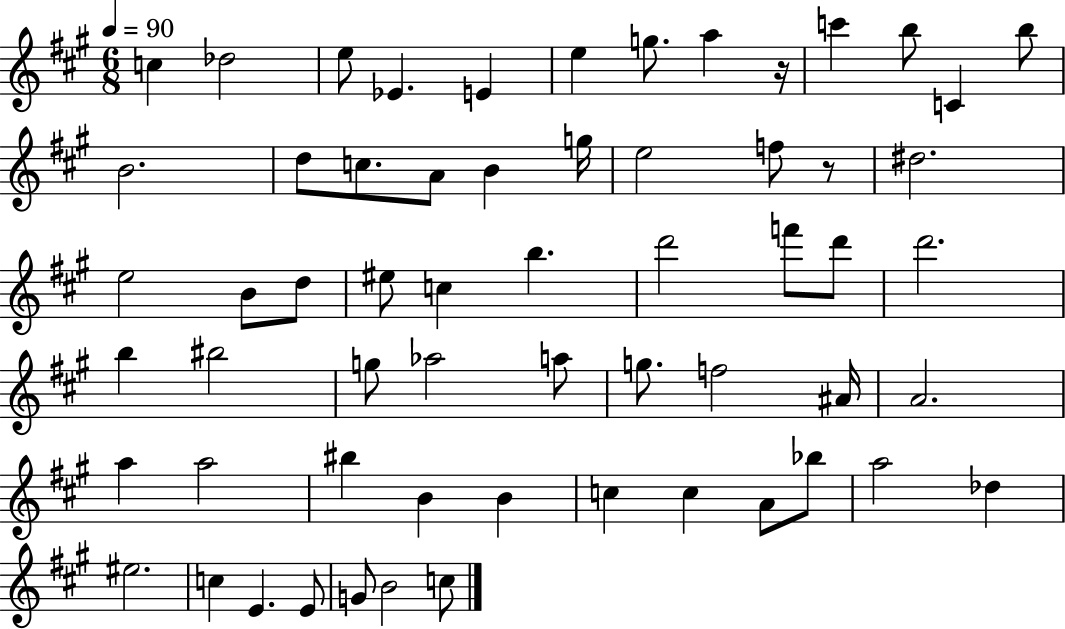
C5/q Db5/h E5/e Eb4/q. E4/q E5/q G5/e. A5/q R/s C6/q B5/e C4/q B5/e B4/h. D5/e C5/e. A4/e B4/q G5/s E5/h F5/e R/e D#5/h. E5/h B4/e D5/e E#5/e C5/q B5/q. D6/h F6/e D6/e D6/h. B5/q B#5/h G5/e Ab5/h A5/e G5/e. F5/h A#4/s A4/h. A5/q A5/h B#5/q B4/q B4/q C5/q C5/q A4/e Bb5/e A5/h Db5/q E#5/h. C5/q E4/q. E4/e G4/e B4/h C5/e